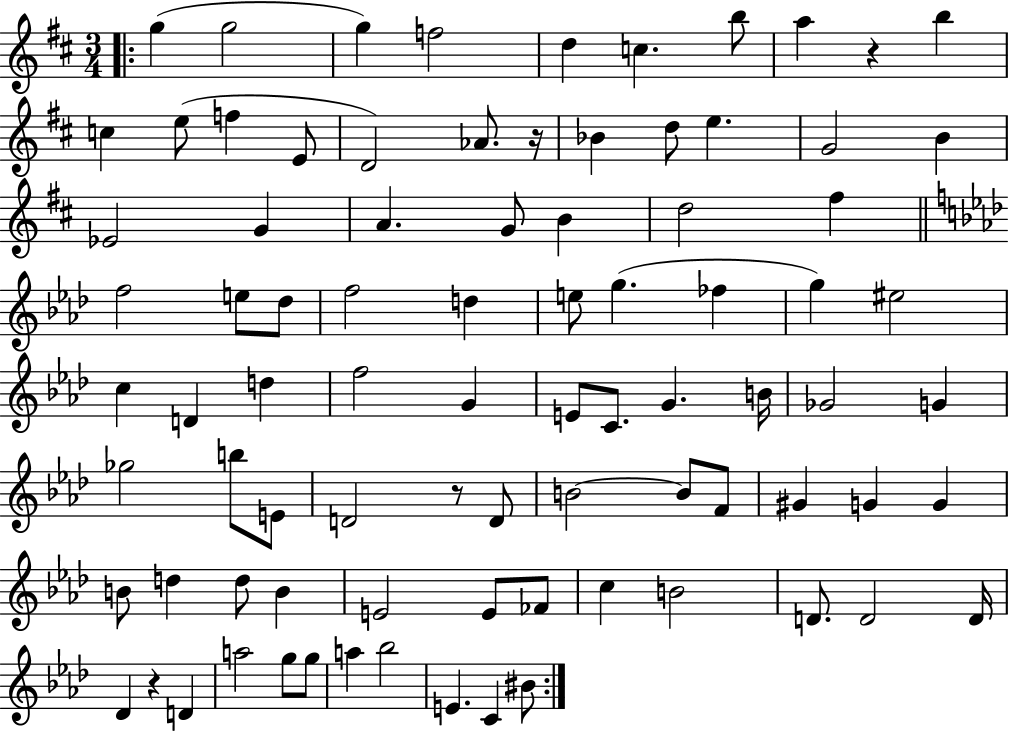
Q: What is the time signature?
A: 3/4